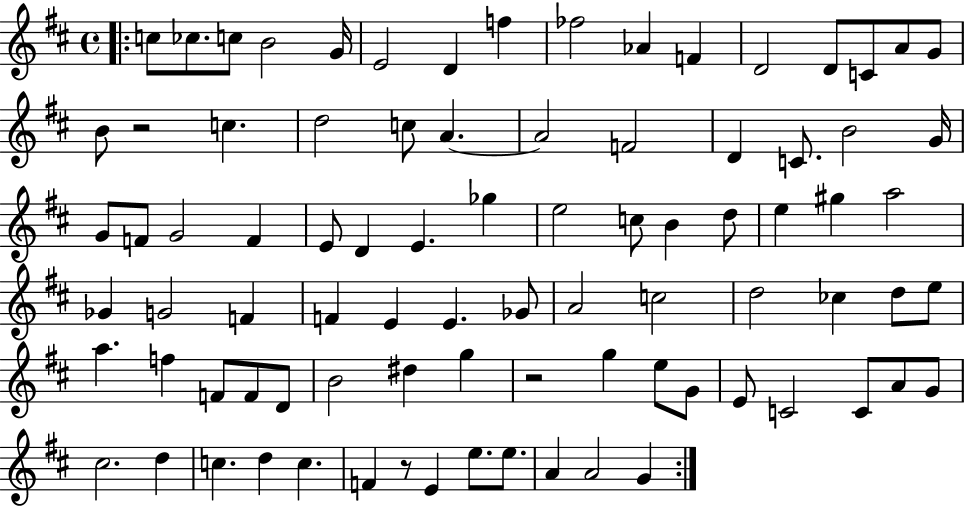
X:1
T:
M:C
L:1/8
K:D
|: =c _c3/2 =c B4 G/2 | E4 D2 =f2 | _f4 _A2 =F2 | D4 D =C A G |
B z4 =c3 | d4 =c A3- | A4 =F4 | D2 =C3/2 B4 G/2 |
G =F G4 =F2 | E D2 E3 _g2 | e4 =c B2 d | e2 ^g2 a4 |
_G2 =G4 =F2 | =F2 E2 E3 _G | A4 =c4 | d4 _c2 d e |
a3 =f2 =F =F D | B4 ^d2 g2 | z4 g2 e G | E =C4 =C A G |
c6 d2 | =c3 d2 =c3 | =F2 z E2 e3/2 e3/2 | A2 A4 G2 :|